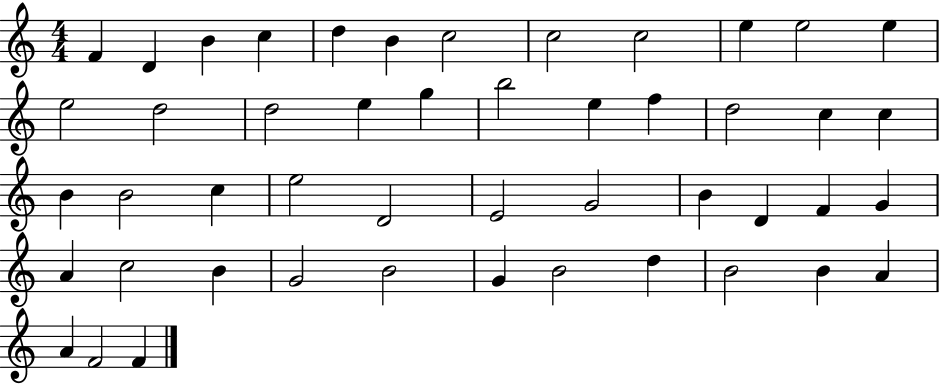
X:1
T:
M:4/4
L:1/8
K:C
F2 D2 B2 c2 | d2 B2 c4 | c4 c4 | e2 e4 e2 |
e4 d4 | d4 e2 g2 | b4 e2 f2 | d4 c2 c2 |
B2 B4 c2 | e4 D4 | E4 G4 | B2 D2 F2 G2 |
A2 c4 B2 | G4 B4 | G2 B4 d2 | B4 B2 A2 |
A2 F4 F2 |]